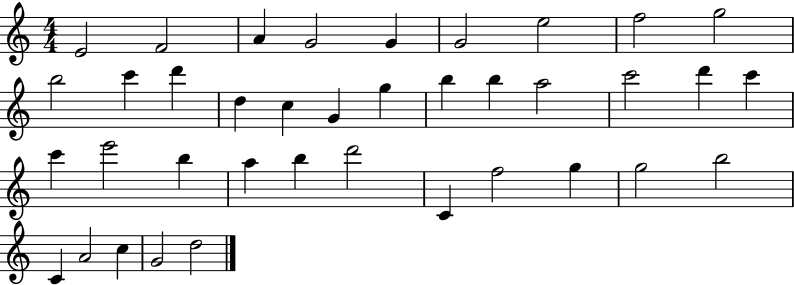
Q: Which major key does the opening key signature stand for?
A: C major